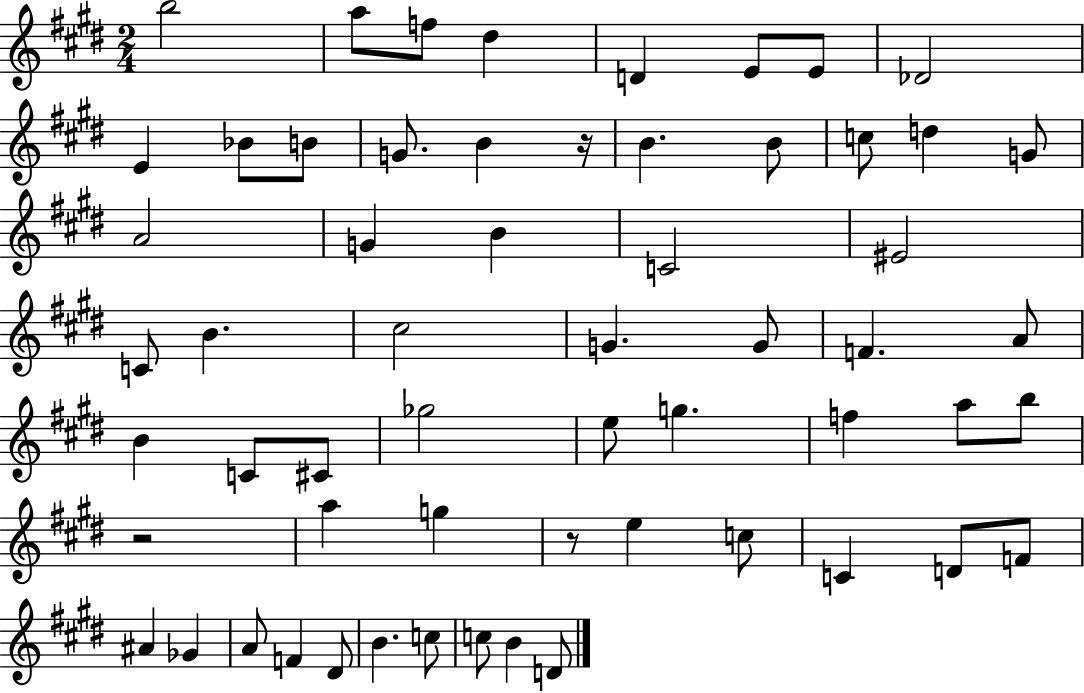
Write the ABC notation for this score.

X:1
T:
M:2/4
L:1/8
K:E
b4 | a =f d2 | =D2 E E | _D4 |
E2 _B =B | =G3/2 B2 z/2 | B3 B | =c =d2 =G |
A4 | =G2 B2 | =C4 | ^E4 |
=C B3 | c4 | =G3 =G | =F3 A |
B2 =C ^C | _g4 | e =g3 | =f2 a b |
z4 | a2 =g2 | z e2 =c | =C2 =D =F |
^A2 _G2 | A =F2 D | B3 =c | =c B2 =D |]